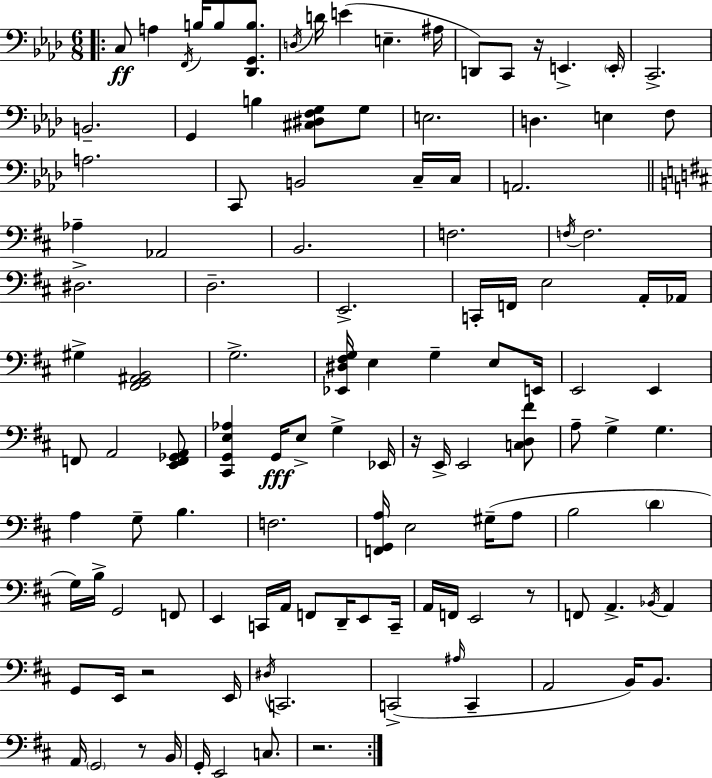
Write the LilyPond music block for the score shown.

{
  \clef bass
  \numericTimeSignature
  \time 6/8
  \key aes \major
  \repeat volta 2 { \bar ".|:" c8\ff a4 \acciaccatura { f,16 } b16 b8 <des, g, b>8. | \acciaccatura { d16 } d'16 e'4( e4.-- ais16 | d,8) c,8 r16 e,4.-> \parenthesize e,16-. | c,2.-> | \break b,2.-- | g,4 b4 <cis dis f g>8 g8 | e2. | d4. e4 f8 | \break a2. | c,8 b,2 c16-- c16 | a,2. | \bar "||" \break \key b \minor aes4-- aes,2 | b,2. | f2. | \acciaccatura { f16 } f2. | \break dis2.-> | d2.-- | e,2.-> | c,16-. f,16 e2 a,16-. aes,16 | \break gis4-> <fis, g, ais, b,>2 | g2.-> | <ees, dis fis g>16 e4 g4-- e8 e,16 | e,2 e,4 | \break f,8 a,2 <e, f, ges, a,>8 | <cis, g, e aes>4 g,16\fff e8-> g4-> ees,16 | r16 e,16-> e,2 <c d fis'>8 | a8-- g4-> g4. | \break a4 g8-- b4. | f2. | <f, g, a>16 e2 gis16--( a8 | b2 \parenthesize d'4 | \break g16) b16-> g,2 f,8 | e,4 c,16 a,16 f,8 d,16-- e,8 c,16-- | a,16 f,16 e,2 r8 | f,8 a,4.-> \acciaccatura { bes,16 } a,4 | \break g,8 e,16 r2 e,16 | \acciaccatura { dis16 } c,2. | c,2->( \grace { ais16 } c,4-- | a,2 b,16) b,8. | \break a,16 \parenthesize g,2 r8 b,16 | g,16-. e,2 c8. | r2. | }
}